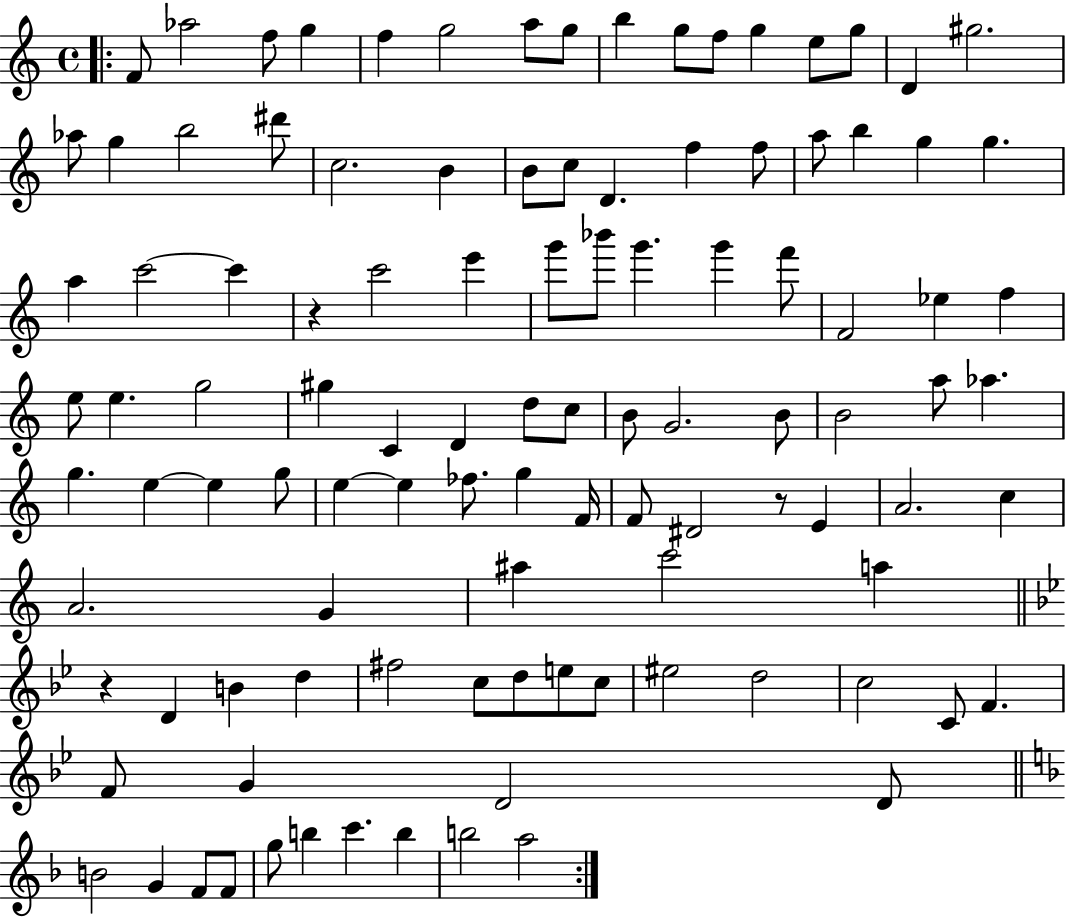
X:1
T:
M:C
L:1/8
K:C
|: F _a4 f g2 | f2 g4 a g | b2 g f g2 e g | D2 ^g6 |
_a g2 b4 ^d' | c6 B2 | B c D3 f2 f | a b2 g2 g3 |
a2 c'4- c'2 | z2 c'4 e'2 | g' _b' g'3 g'2 f' | F4 _e2 f2 |
e e3 g4 | ^g2 C2 D2 d c | B G6 B | B4 a _a3 |
g3 e2- e2 g | e2- e2 _f3/2 g2 =F/2 | F ^D4 z E2 | A6 c2 |
A6 G2 | ^a2 c'4 =a2 ||
K:Gm
z2 D2 =B2 d2 | ^f4 c d =e c | ^e4 d4 | c4 C F3 |
F G2 D4 D ||
K:F
=B4 G2 F F | g =b2 c'3 =b2 | =b4 a4 :|